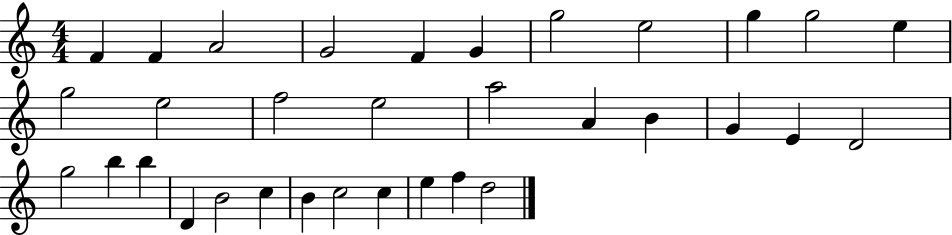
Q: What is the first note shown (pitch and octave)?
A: F4